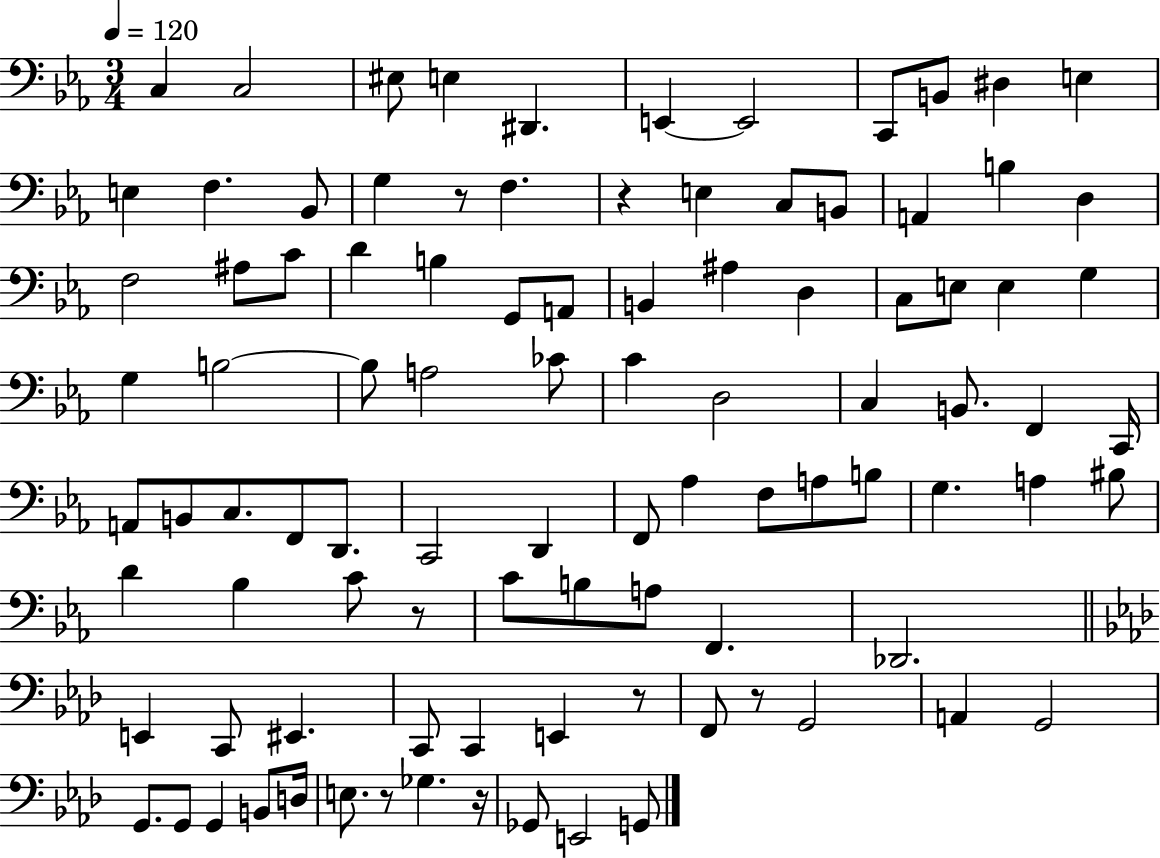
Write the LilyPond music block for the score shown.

{
  \clef bass
  \numericTimeSignature
  \time 3/4
  \key ees \major
  \tempo 4 = 120
  c4 c2 | eis8 e4 dis,4. | e,4~ e,2 | c,8 b,8 dis4 e4 | \break e4 f4. bes,8 | g4 r8 f4. | r4 e4 c8 b,8 | a,4 b4 d4 | \break f2 ais8 c'8 | d'4 b4 g,8 a,8 | b,4 ais4 d4 | c8 e8 e4 g4 | \break g4 b2~ | b8 a2 ces'8 | c'4 d2 | c4 b,8. f,4 c,16 | \break a,8 b,8 c8. f,8 d,8. | c,2 d,4 | f,8 aes4 f8 a8 b8 | g4. a4 bis8 | \break d'4 bes4 c'8 r8 | c'8 b8 a8 f,4. | des,2. | \bar "||" \break \key aes \major e,4 c,8 eis,4. | c,8 c,4 e,4 r8 | f,8 r8 g,2 | a,4 g,2 | \break g,8. g,8 g,4 b,8 d16 | e8. r8 ges4. r16 | ges,8 e,2 g,8 | \bar "|."
}